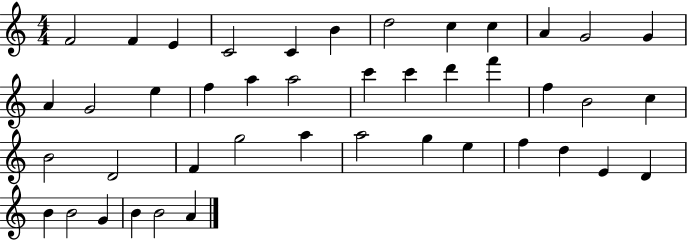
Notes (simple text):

F4/h F4/q E4/q C4/h C4/q B4/q D5/h C5/q C5/q A4/q G4/h G4/q A4/q G4/h E5/q F5/q A5/q A5/h C6/q C6/q D6/q F6/q F5/q B4/h C5/q B4/h D4/h F4/q G5/h A5/q A5/h G5/q E5/q F5/q D5/q E4/q D4/q B4/q B4/h G4/q B4/q B4/h A4/q